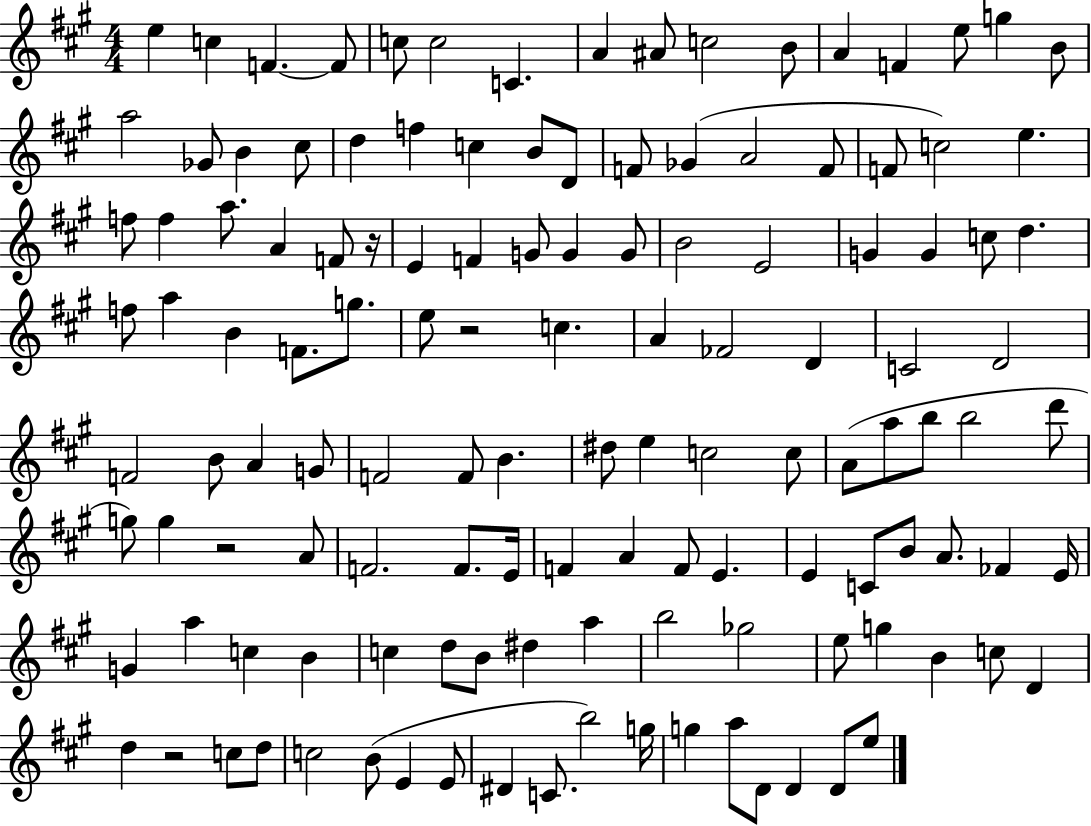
{
  \clef treble
  \numericTimeSignature
  \time 4/4
  \key a \major
  e''4 c''4 f'4.~ f'8 | c''8 c''2 c'4. | a'4 ais'8 c''2 b'8 | a'4 f'4 e''8 g''4 b'8 | \break a''2 ges'8 b'4 cis''8 | d''4 f''4 c''4 b'8 d'8 | f'8 ges'4( a'2 f'8 | f'8 c''2) e''4. | \break f''8 f''4 a''8. a'4 f'8 r16 | e'4 f'4 g'8 g'4 g'8 | b'2 e'2 | g'4 g'4 c''8 d''4. | \break f''8 a''4 b'4 f'8. g''8. | e''8 r2 c''4. | a'4 fes'2 d'4 | c'2 d'2 | \break f'2 b'8 a'4 g'8 | f'2 f'8 b'4. | dis''8 e''4 c''2 c''8 | a'8( a''8 b''8 b''2 d'''8 | \break g''8) g''4 r2 a'8 | f'2. f'8. e'16 | f'4 a'4 f'8 e'4. | e'4 c'8 b'8 a'8. fes'4 e'16 | \break g'4 a''4 c''4 b'4 | c''4 d''8 b'8 dis''4 a''4 | b''2 ges''2 | e''8 g''4 b'4 c''8 d'4 | \break d''4 r2 c''8 d''8 | c''2 b'8( e'4 e'8 | dis'4 c'8. b''2) g''16 | g''4 a''8 d'8 d'4 d'8 e''8 | \break \bar "|."
}